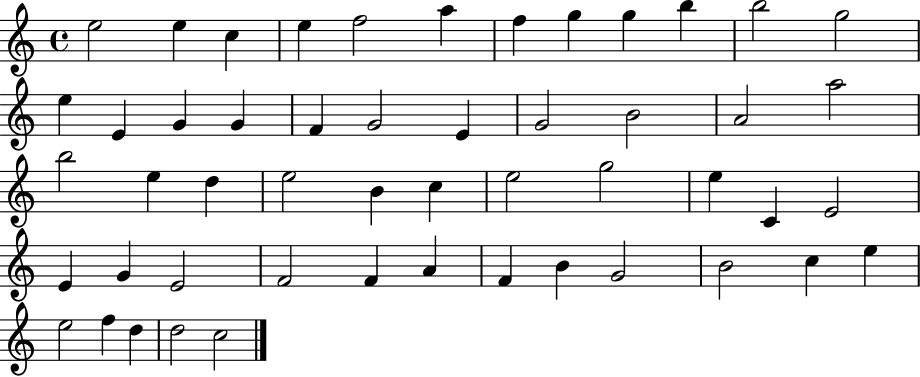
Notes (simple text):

E5/h E5/q C5/q E5/q F5/h A5/q F5/q G5/q G5/q B5/q B5/h G5/h E5/q E4/q G4/q G4/q F4/q G4/h E4/q G4/h B4/h A4/h A5/h B5/h E5/q D5/q E5/h B4/q C5/q E5/h G5/h E5/q C4/q E4/h E4/q G4/q E4/h F4/h F4/q A4/q F4/q B4/q G4/h B4/h C5/q E5/q E5/h F5/q D5/q D5/h C5/h